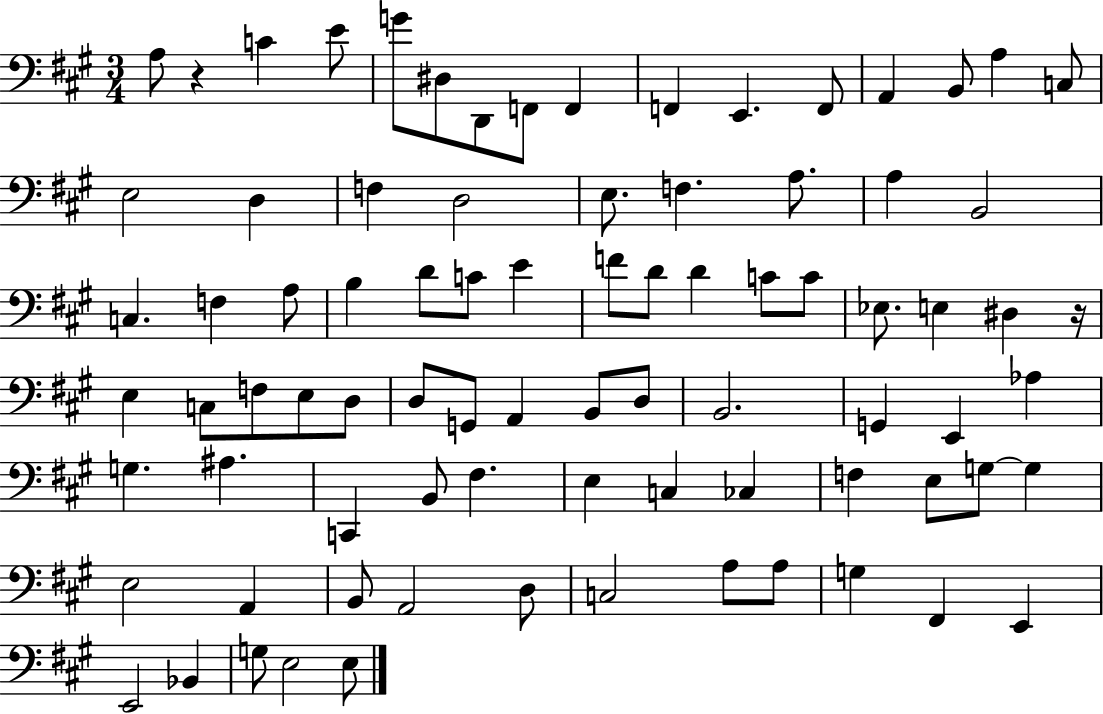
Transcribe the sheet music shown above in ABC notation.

X:1
T:
M:3/4
L:1/8
K:A clef=bass
A, z2 =C2 E | =G ^D, =D,, =F,, =F,,2 | =F,,2 E,,3 =F,, | A,,2 B,, A,2 =C, |
E,4 D,2 | =F,2 D,4 | E,3/2 =F,3 A,3/2 | A,2 B,,4 |
=C,3 =F,2 A, | B,2 D =C E2 | =F D D2 =C =C | _E,3/2 =E,2 ^D,2 z/2 |
E,2 =C, =F, E, D, | D, =G,, A,,2 B,, D, | B,,6 | =G,,2 E,,2 _A,2 |
=G,3 ^A,3 | =C,,2 B,, F,3 | E,2 =C,2 _C,2 | =F,2 E, =G,- =G,2 |
E,4 A,,2 | B,, A,,4 D, | =C,4 A, A, | =G,2 F,,2 E,,2 |
E,,4 _B,,2 | =G, E,4 E, |]